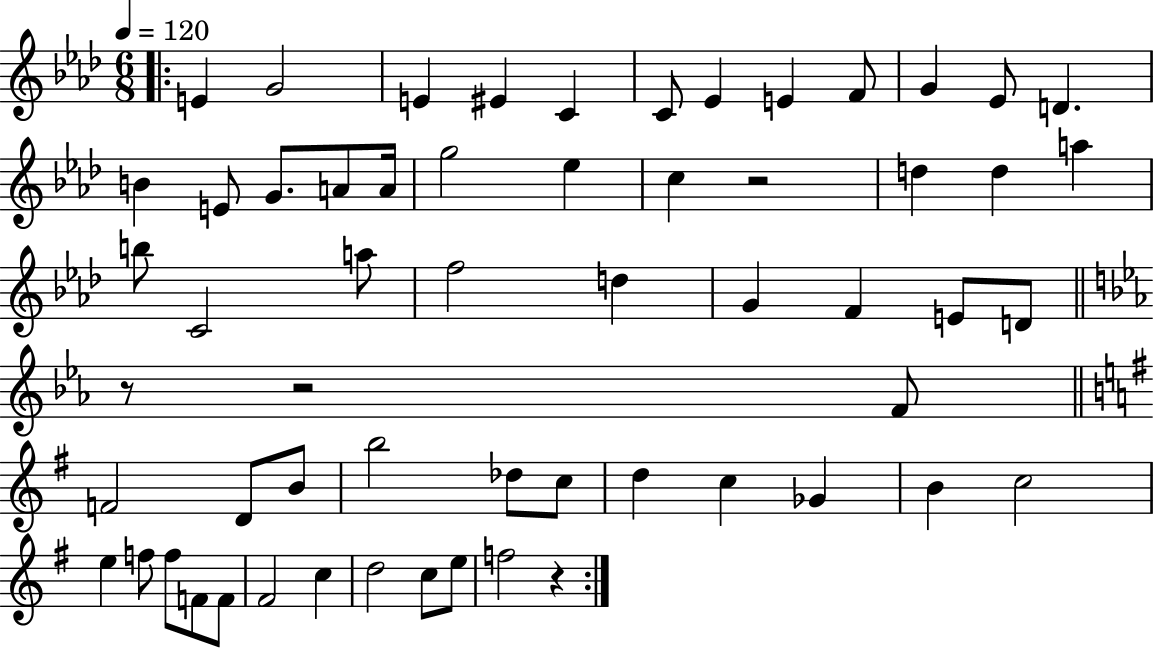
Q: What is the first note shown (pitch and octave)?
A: E4